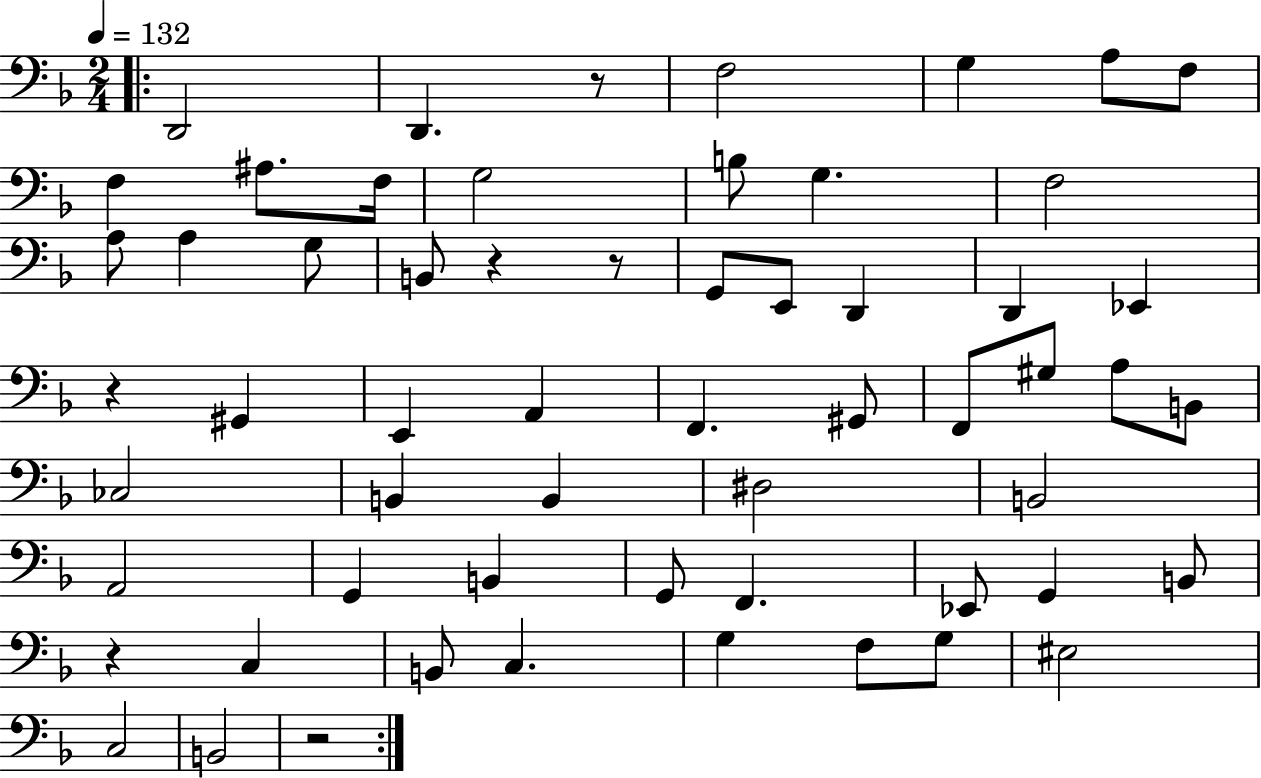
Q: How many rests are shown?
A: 6